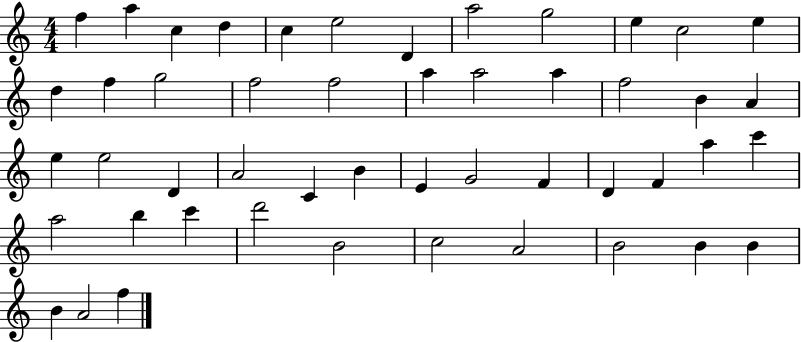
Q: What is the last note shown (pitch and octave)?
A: F5